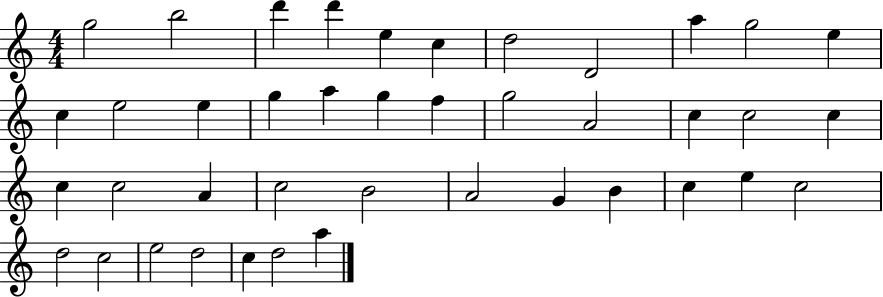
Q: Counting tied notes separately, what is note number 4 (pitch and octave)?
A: D6